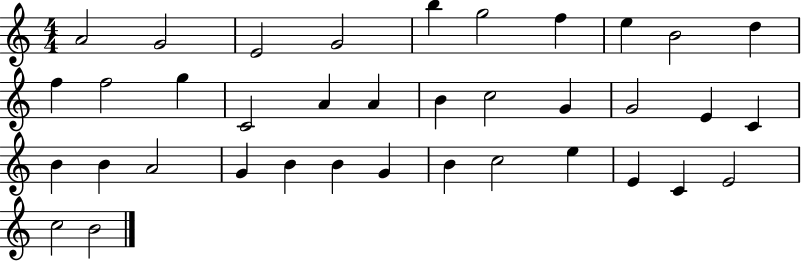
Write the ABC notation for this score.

X:1
T:
M:4/4
L:1/8
K:C
A4 G4 | E4 G4 | b2 g4 f2 | e2 B4 d2 |
f2 f4 g2 | C4 A2 A2 | B2 c4 G2 | G4 E2 C2 |
B2 B2 A4 | G2 B2 B2 G2 | B2 c4 e2 | E2 C2 E4 |
c4 B4 |]